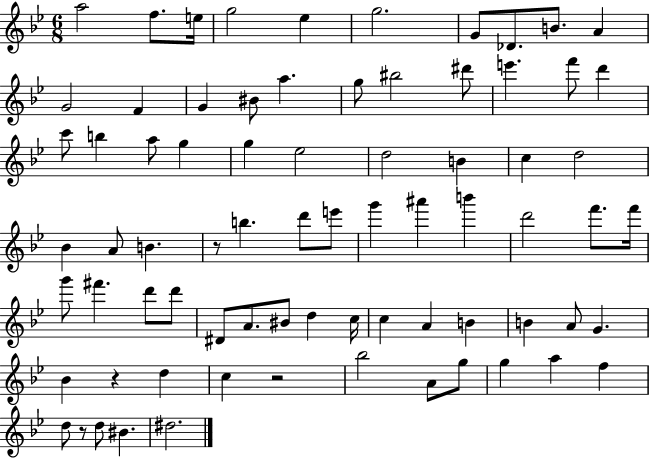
X:1
T:
M:6/8
L:1/8
K:Bb
a4 f3/2 =e/2 | g4 e2 | g6 | G _D3/2 =B3/2 A2 |
G4 F2 | G2 ^B a3 | g ^b4 ^d' | =e'3 f' d'2 |
c' =b2 a g2 | g2 e4 | d4 =B2 | c2 d4 |
B2 A =B3 | z =b3 d' =e' | g'2 ^a'2 =b'2 | d'4 f'3/2 f'/2 |
g' ^f'3 d' d' | ^D A3/2 ^B =d2 c/2 | c2 A2 =B2 | =B2 A G3 |
B2 z2 d2 | c2 z4 | b4 A g | g2 a2 f2 |
d z d ^B3 | ^d6 |]